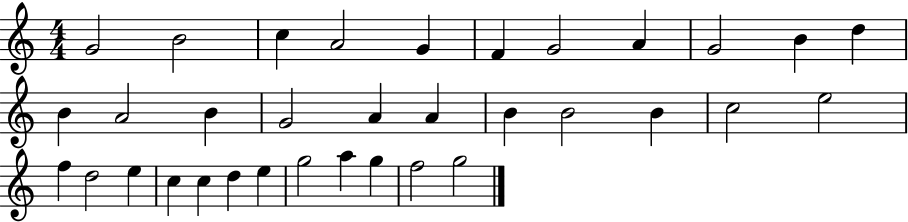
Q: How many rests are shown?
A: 0